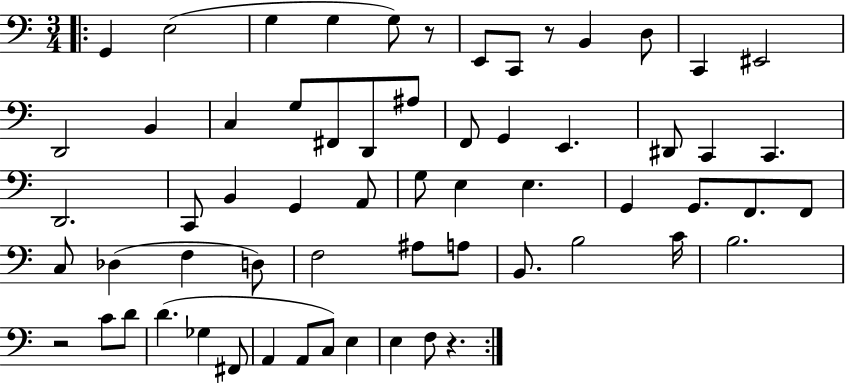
G2/q E3/h G3/q G3/q G3/e R/e E2/e C2/e R/e B2/q D3/e C2/q E#2/h D2/h B2/q C3/q G3/e F#2/e D2/e A#3/e F2/e G2/q E2/q. D#2/e C2/q C2/q. D2/h. C2/e B2/q G2/q A2/e G3/e E3/q E3/q. G2/q G2/e. F2/e. F2/e C3/e Db3/q F3/q D3/e F3/h A#3/e A3/e B2/e. B3/h C4/s B3/h. R/h C4/e D4/e D4/q. Gb3/q F#2/e A2/q A2/e C3/e E3/q E3/q F3/e R/q.